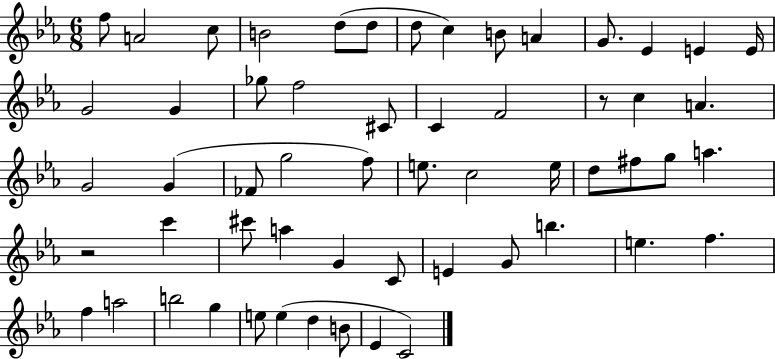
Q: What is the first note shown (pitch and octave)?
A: F5